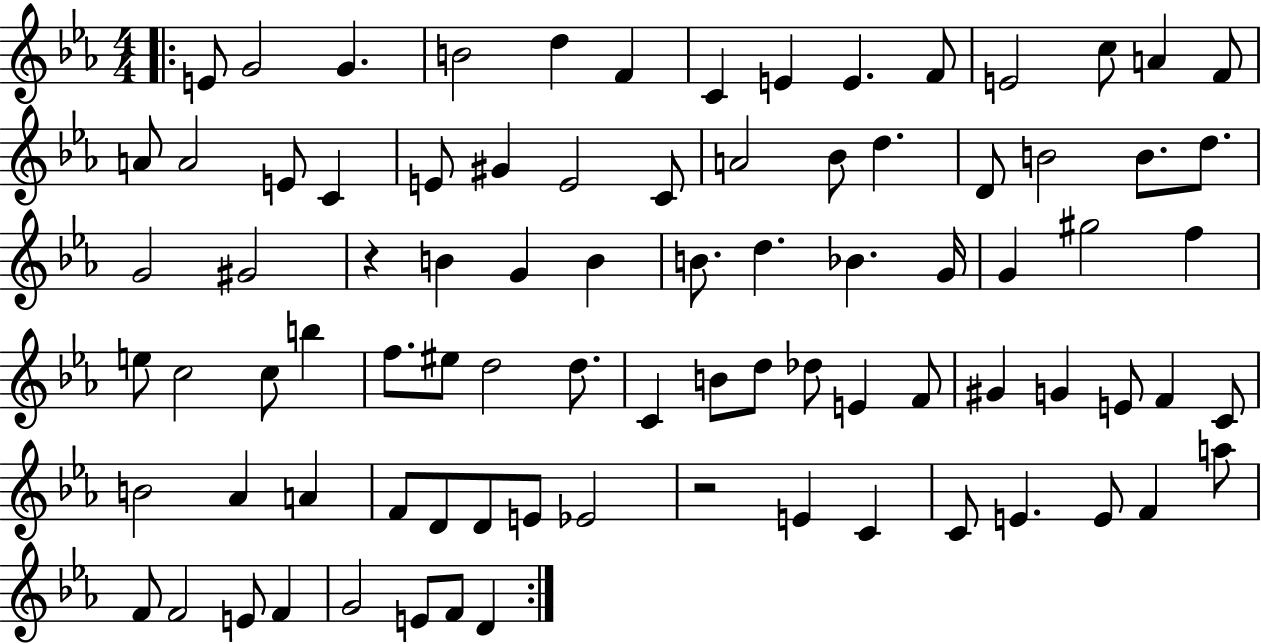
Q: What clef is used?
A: treble